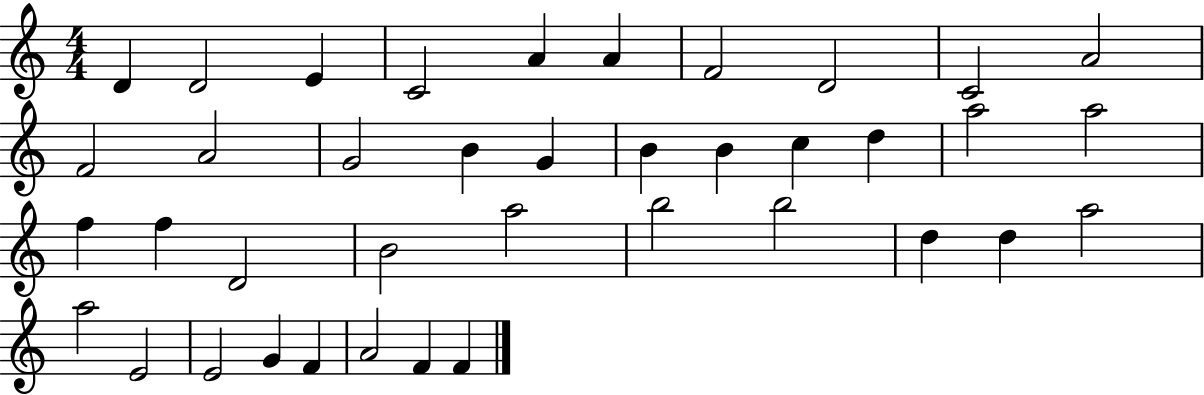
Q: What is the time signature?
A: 4/4